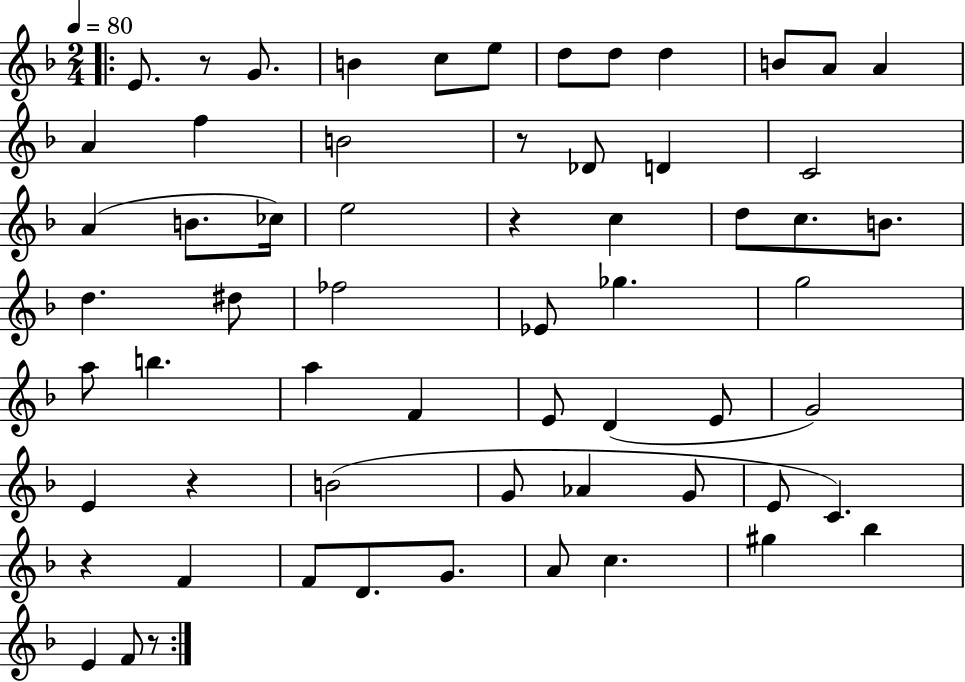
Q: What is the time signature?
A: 2/4